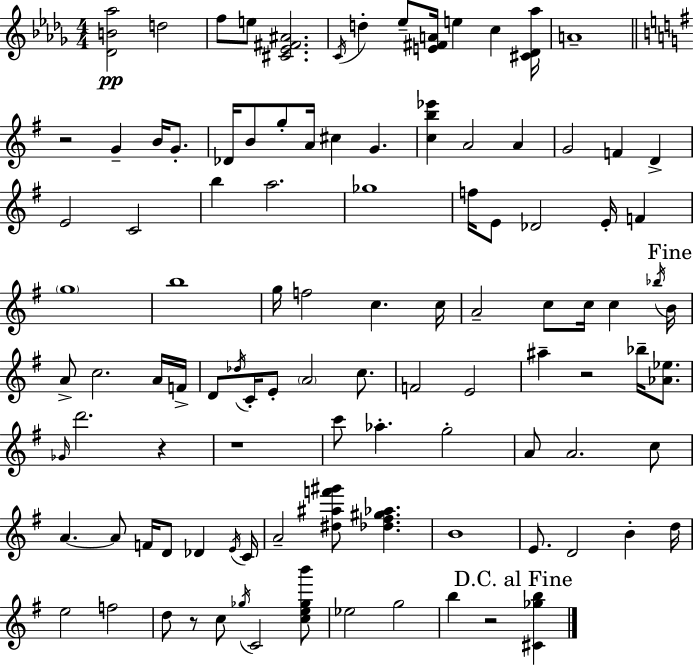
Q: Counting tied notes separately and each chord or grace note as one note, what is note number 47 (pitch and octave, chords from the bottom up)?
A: C5